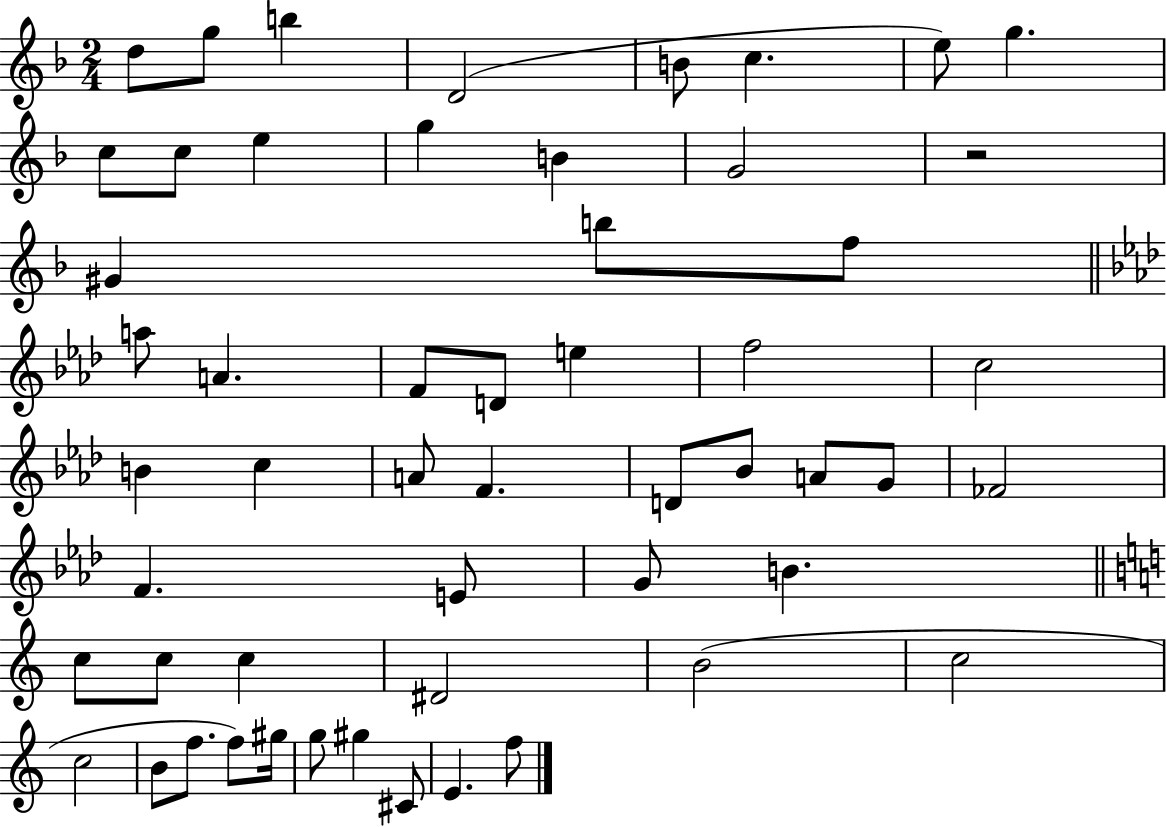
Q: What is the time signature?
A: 2/4